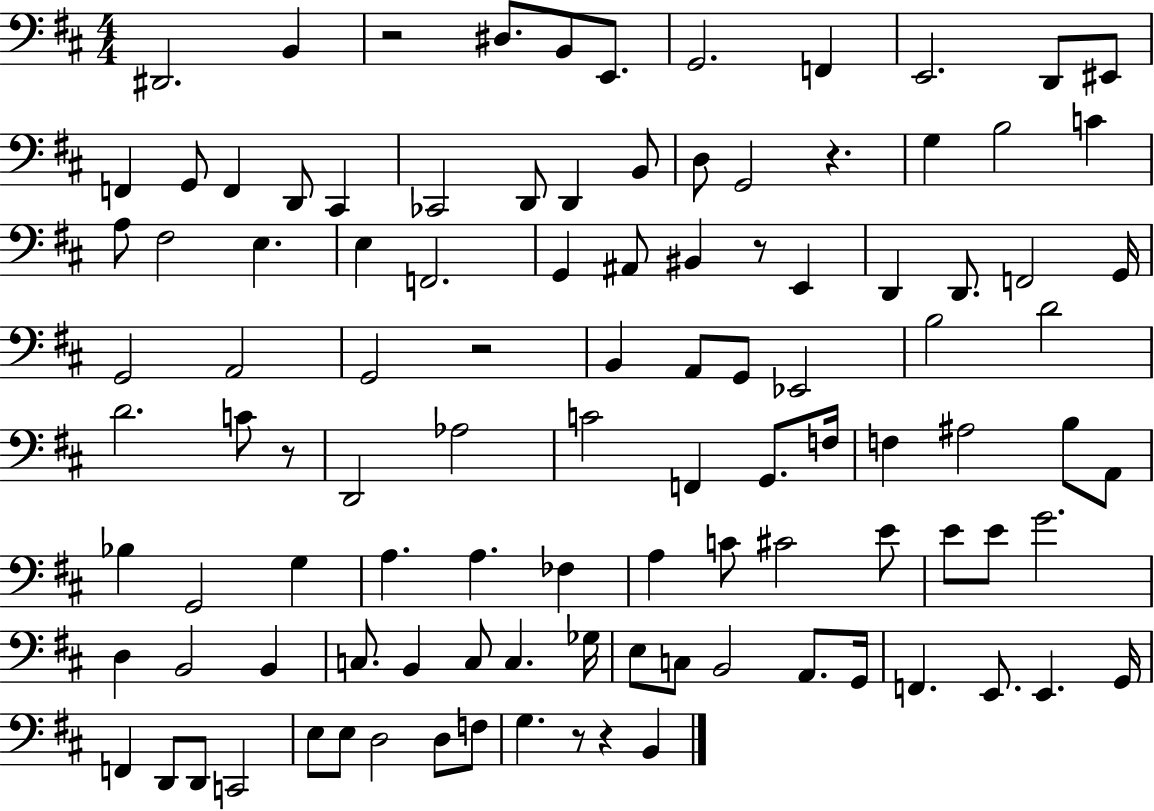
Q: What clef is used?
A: bass